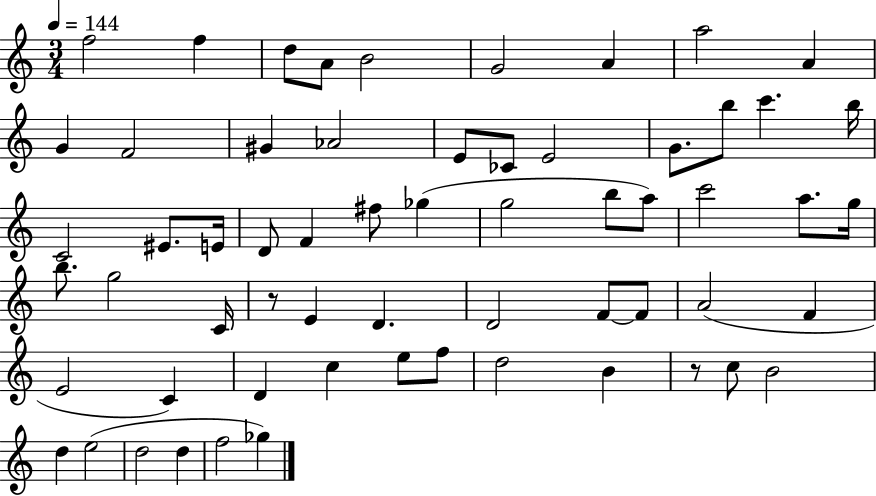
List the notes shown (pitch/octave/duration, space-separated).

F5/h F5/q D5/e A4/e B4/h G4/h A4/q A5/h A4/q G4/q F4/h G#4/q Ab4/h E4/e Cb4/e E4/h G4/e. B5/e C6/q. B5/s C4/h E#4/e. E4/s D4/e F4/q F#5/e Gb5/q G5/h B5/e A5/e C6/h A5/e. G5/s B5/e. G5/h C4/s R/e E4/q D4/q. D4/h F4/e F4/e A4/h F4/q E4/h C4/q D4/q C5/q E5/e F5/e D5/h B4/q R/e C5/e B4/h D5/q E5/h D5/h D5/q F5/h Gb5/q